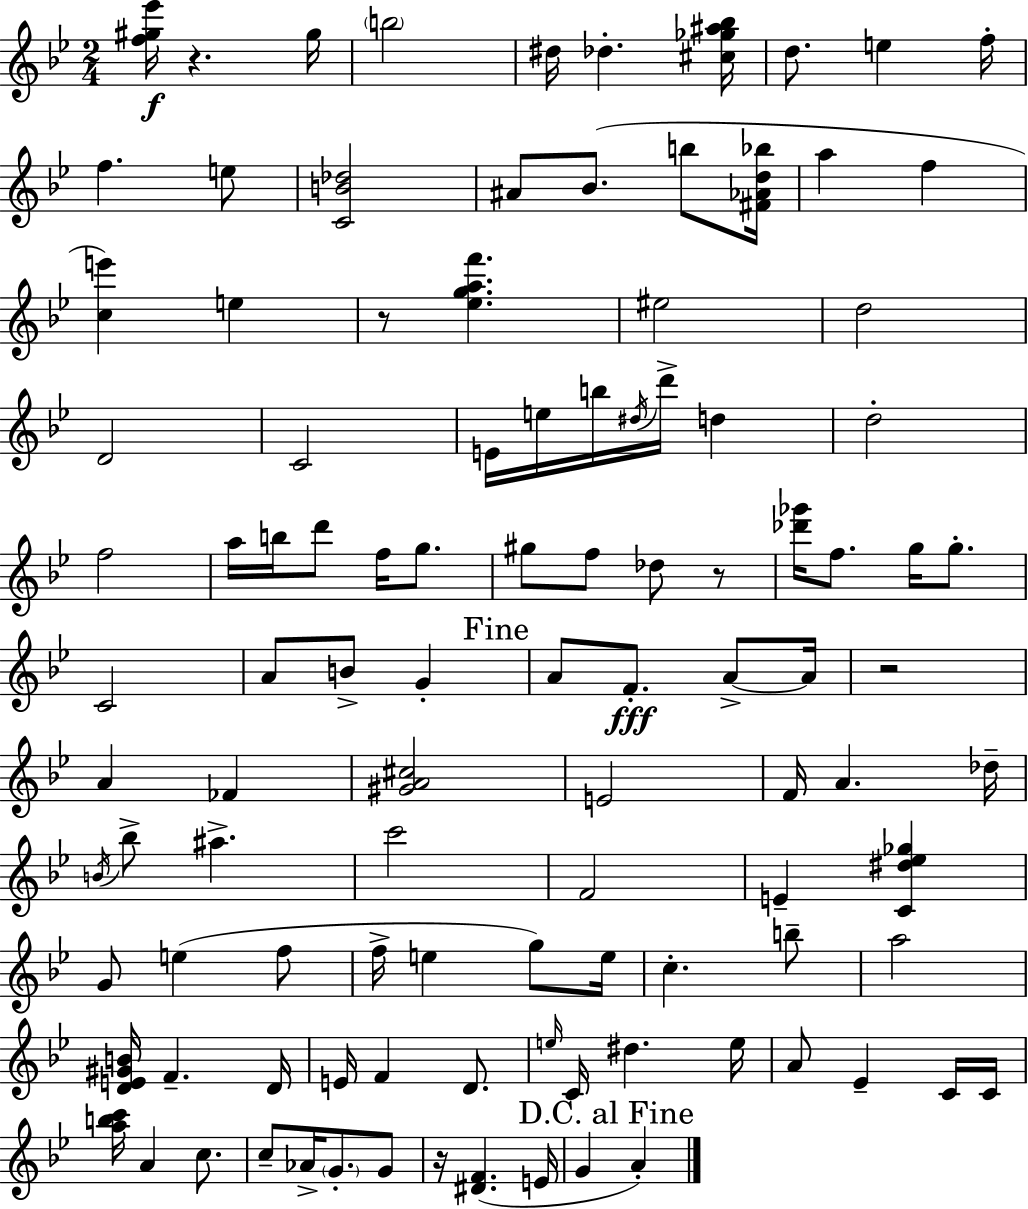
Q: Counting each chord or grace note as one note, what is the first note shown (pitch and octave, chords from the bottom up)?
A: [F5,G#5,Eb6]